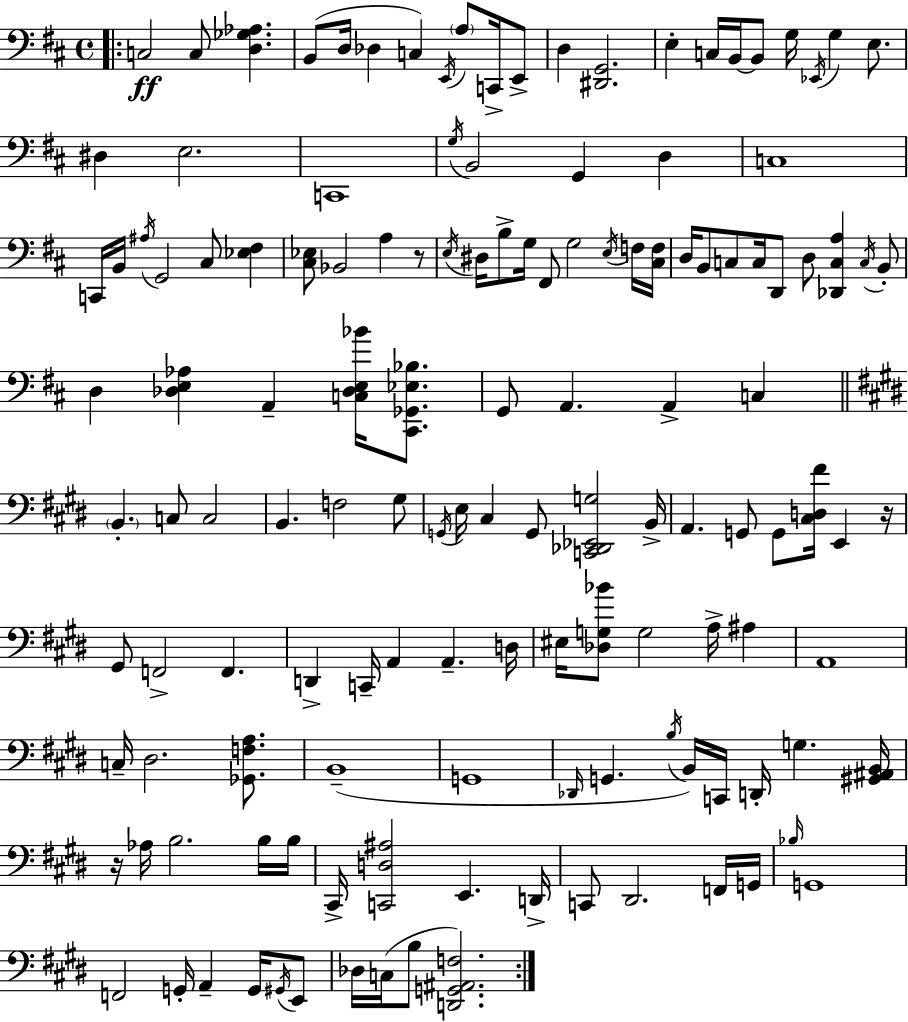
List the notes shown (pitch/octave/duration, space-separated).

C3/h C3/e [D3,Gb3,Ab3]/q. B2/e D3/s Db3/q C3/q {E2/s} A3/e C2/s E2/e D3/q [D#2,G2]/h. E3/q C3/s B2/s B2/e G3/s {Eb2/s} G3/q E3/e. D#3/q E3/h. C2/w {G3/s} B2/h G2/q D3/q C3/w C2/s B2/s {A#3/s} G2/h C#3/e [Eb3,F#3]/q [C#3,Eb3]/e Bb2/h A3/q R/e {E3/s} D#3/s B3/e G3/s F#2/e G3/h {E3/s} F3/s [C#3,F3]/s D3/s B2/e C3/e C3/s D2/e D3/e [Db2,C3,A3]/q {C3/s} B2/e D3/q [Db3,E3,Ab3]/q A2/q [C3,Db3,E3,Bb4]/s [C#2,Gb2,Eb3,Bb3]/e. G2/e A2/q. A2/q C3/q B2/q. C3/e C3/h B2/q. F3/h G#3/e {G2/s} E3/s C#3/q G2/e [C2,Db2,Eb2,G3]/h B2/s A2/q. G2/e G2/e [C#3,D3,F#4]/s E2/q R/s G#2/e F2/h F2/q. D2/q C2/s A2/q A2/q. D3/s E#3/s [Db3,G3,Bb4]/e G3/h A3/s A#3/q A2/w C3/s D#3/h. [Gb2,F3,A3]/e. B2/w G2/w {Db2/s} G2/q. {B3/s} B2/s C2/s D2/s G3/q. [G#2,A#2,B2]/s R/s Ab3/s B3/h. B3/s B3/s C#2/s [C2,D3,A#3]/h E2/q. D2/s C2/e D#2/h. F2/s G2/s {Bb3/s} G2/w F2/h G2/s A2/q G2/s {G#2/s} E2/e Db3/s C3/s B3/e [D2,G2,A#2,F3]/h.